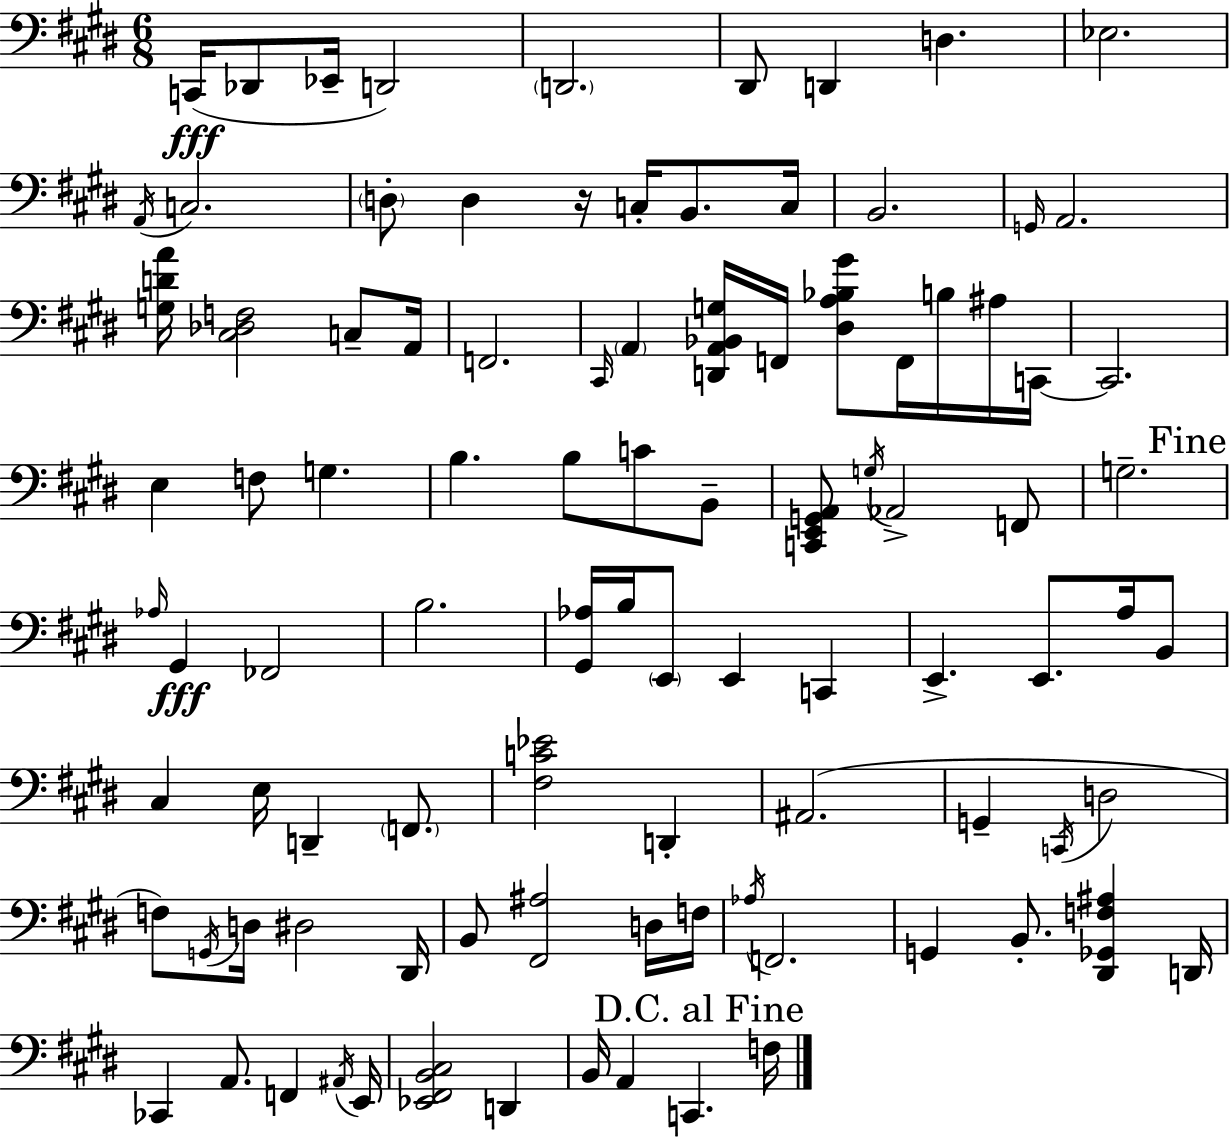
C2/s Db2/e Eb2/s D2/h D2/h. D#2/e D2/q D3/q. Eb3/h. {A2/s} C3/h. D3/e D3/q R/s C3/s B2/e. C3/s B2/h. {G2/s} A2/h. [G3,D4,A4]/s [C#3,Db3,F3]/h C3/e A2/s F2/h. {C#2/s} A2/q [D2,A2,Bb2,G3]/s F2/s [D#3,A3,Bb3,G#4]/e F2/s B3/s A#3/s C2/s C2/h. E3/q F3/e G3/q. B3/q. B3/e C4/e B2/e [C2,E2,G2,A2]/e {G3/s} Ab2/h F2/e G3/h. {Ab3/s} G#2/q Fb2/h B3/h. [G#2,Ab3]/s B3/s E2/e E2/q C2/q E2/q. E2/e. A3/s B2/e C#3/q E3/s D2/q F2/e. [F#3,C4,Eb4]/h D2/q A#2/h. G2/q {C2/s} D3/h F3/e {G2/s} D3/s D#3/h D#2/s B2/e [F#2,A#3]/h D3/s F3/s {Ab3/s} F2/h. G2/q B2/e. [D#2,Gb2,F3,A#3]/q D2/s Cb2/q A2/e. F2/q {A#2/s} E2/s [Eb2,F#2,B2,C#3]/h D2/q B2/s A2/q C2/q. F3/s